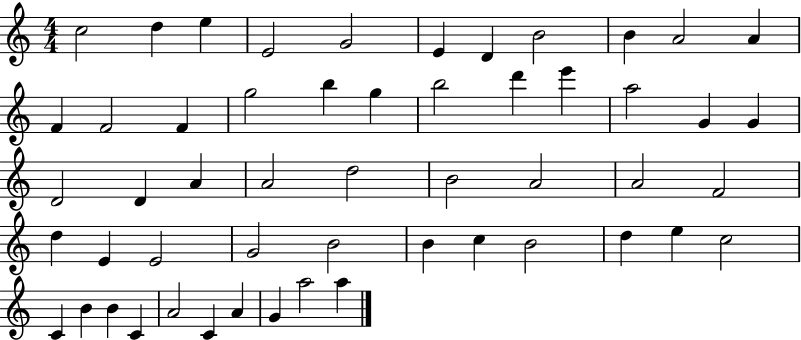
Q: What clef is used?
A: treble